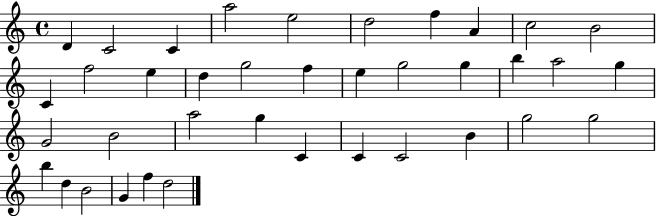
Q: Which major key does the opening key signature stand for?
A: C major